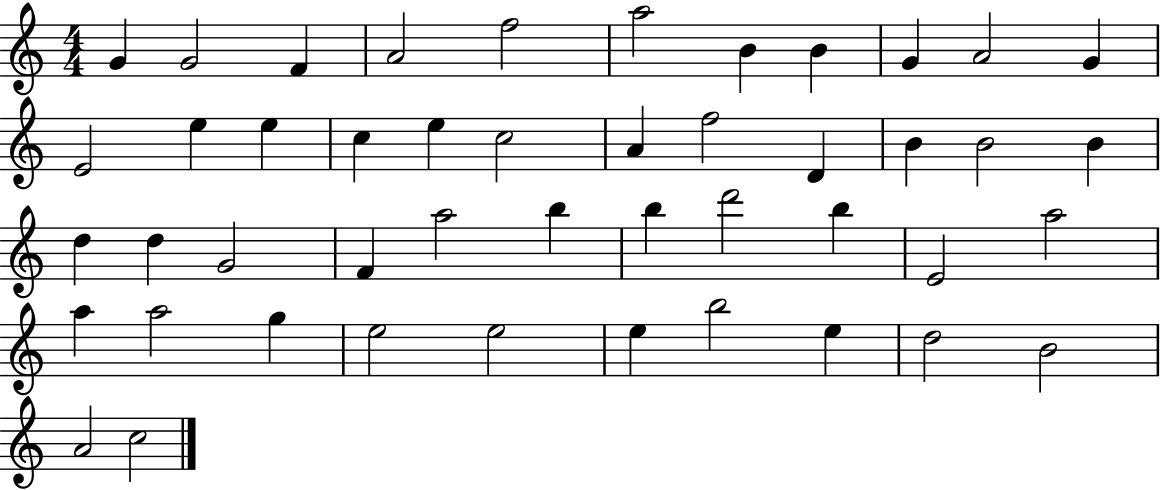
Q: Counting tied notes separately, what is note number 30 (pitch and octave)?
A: B5